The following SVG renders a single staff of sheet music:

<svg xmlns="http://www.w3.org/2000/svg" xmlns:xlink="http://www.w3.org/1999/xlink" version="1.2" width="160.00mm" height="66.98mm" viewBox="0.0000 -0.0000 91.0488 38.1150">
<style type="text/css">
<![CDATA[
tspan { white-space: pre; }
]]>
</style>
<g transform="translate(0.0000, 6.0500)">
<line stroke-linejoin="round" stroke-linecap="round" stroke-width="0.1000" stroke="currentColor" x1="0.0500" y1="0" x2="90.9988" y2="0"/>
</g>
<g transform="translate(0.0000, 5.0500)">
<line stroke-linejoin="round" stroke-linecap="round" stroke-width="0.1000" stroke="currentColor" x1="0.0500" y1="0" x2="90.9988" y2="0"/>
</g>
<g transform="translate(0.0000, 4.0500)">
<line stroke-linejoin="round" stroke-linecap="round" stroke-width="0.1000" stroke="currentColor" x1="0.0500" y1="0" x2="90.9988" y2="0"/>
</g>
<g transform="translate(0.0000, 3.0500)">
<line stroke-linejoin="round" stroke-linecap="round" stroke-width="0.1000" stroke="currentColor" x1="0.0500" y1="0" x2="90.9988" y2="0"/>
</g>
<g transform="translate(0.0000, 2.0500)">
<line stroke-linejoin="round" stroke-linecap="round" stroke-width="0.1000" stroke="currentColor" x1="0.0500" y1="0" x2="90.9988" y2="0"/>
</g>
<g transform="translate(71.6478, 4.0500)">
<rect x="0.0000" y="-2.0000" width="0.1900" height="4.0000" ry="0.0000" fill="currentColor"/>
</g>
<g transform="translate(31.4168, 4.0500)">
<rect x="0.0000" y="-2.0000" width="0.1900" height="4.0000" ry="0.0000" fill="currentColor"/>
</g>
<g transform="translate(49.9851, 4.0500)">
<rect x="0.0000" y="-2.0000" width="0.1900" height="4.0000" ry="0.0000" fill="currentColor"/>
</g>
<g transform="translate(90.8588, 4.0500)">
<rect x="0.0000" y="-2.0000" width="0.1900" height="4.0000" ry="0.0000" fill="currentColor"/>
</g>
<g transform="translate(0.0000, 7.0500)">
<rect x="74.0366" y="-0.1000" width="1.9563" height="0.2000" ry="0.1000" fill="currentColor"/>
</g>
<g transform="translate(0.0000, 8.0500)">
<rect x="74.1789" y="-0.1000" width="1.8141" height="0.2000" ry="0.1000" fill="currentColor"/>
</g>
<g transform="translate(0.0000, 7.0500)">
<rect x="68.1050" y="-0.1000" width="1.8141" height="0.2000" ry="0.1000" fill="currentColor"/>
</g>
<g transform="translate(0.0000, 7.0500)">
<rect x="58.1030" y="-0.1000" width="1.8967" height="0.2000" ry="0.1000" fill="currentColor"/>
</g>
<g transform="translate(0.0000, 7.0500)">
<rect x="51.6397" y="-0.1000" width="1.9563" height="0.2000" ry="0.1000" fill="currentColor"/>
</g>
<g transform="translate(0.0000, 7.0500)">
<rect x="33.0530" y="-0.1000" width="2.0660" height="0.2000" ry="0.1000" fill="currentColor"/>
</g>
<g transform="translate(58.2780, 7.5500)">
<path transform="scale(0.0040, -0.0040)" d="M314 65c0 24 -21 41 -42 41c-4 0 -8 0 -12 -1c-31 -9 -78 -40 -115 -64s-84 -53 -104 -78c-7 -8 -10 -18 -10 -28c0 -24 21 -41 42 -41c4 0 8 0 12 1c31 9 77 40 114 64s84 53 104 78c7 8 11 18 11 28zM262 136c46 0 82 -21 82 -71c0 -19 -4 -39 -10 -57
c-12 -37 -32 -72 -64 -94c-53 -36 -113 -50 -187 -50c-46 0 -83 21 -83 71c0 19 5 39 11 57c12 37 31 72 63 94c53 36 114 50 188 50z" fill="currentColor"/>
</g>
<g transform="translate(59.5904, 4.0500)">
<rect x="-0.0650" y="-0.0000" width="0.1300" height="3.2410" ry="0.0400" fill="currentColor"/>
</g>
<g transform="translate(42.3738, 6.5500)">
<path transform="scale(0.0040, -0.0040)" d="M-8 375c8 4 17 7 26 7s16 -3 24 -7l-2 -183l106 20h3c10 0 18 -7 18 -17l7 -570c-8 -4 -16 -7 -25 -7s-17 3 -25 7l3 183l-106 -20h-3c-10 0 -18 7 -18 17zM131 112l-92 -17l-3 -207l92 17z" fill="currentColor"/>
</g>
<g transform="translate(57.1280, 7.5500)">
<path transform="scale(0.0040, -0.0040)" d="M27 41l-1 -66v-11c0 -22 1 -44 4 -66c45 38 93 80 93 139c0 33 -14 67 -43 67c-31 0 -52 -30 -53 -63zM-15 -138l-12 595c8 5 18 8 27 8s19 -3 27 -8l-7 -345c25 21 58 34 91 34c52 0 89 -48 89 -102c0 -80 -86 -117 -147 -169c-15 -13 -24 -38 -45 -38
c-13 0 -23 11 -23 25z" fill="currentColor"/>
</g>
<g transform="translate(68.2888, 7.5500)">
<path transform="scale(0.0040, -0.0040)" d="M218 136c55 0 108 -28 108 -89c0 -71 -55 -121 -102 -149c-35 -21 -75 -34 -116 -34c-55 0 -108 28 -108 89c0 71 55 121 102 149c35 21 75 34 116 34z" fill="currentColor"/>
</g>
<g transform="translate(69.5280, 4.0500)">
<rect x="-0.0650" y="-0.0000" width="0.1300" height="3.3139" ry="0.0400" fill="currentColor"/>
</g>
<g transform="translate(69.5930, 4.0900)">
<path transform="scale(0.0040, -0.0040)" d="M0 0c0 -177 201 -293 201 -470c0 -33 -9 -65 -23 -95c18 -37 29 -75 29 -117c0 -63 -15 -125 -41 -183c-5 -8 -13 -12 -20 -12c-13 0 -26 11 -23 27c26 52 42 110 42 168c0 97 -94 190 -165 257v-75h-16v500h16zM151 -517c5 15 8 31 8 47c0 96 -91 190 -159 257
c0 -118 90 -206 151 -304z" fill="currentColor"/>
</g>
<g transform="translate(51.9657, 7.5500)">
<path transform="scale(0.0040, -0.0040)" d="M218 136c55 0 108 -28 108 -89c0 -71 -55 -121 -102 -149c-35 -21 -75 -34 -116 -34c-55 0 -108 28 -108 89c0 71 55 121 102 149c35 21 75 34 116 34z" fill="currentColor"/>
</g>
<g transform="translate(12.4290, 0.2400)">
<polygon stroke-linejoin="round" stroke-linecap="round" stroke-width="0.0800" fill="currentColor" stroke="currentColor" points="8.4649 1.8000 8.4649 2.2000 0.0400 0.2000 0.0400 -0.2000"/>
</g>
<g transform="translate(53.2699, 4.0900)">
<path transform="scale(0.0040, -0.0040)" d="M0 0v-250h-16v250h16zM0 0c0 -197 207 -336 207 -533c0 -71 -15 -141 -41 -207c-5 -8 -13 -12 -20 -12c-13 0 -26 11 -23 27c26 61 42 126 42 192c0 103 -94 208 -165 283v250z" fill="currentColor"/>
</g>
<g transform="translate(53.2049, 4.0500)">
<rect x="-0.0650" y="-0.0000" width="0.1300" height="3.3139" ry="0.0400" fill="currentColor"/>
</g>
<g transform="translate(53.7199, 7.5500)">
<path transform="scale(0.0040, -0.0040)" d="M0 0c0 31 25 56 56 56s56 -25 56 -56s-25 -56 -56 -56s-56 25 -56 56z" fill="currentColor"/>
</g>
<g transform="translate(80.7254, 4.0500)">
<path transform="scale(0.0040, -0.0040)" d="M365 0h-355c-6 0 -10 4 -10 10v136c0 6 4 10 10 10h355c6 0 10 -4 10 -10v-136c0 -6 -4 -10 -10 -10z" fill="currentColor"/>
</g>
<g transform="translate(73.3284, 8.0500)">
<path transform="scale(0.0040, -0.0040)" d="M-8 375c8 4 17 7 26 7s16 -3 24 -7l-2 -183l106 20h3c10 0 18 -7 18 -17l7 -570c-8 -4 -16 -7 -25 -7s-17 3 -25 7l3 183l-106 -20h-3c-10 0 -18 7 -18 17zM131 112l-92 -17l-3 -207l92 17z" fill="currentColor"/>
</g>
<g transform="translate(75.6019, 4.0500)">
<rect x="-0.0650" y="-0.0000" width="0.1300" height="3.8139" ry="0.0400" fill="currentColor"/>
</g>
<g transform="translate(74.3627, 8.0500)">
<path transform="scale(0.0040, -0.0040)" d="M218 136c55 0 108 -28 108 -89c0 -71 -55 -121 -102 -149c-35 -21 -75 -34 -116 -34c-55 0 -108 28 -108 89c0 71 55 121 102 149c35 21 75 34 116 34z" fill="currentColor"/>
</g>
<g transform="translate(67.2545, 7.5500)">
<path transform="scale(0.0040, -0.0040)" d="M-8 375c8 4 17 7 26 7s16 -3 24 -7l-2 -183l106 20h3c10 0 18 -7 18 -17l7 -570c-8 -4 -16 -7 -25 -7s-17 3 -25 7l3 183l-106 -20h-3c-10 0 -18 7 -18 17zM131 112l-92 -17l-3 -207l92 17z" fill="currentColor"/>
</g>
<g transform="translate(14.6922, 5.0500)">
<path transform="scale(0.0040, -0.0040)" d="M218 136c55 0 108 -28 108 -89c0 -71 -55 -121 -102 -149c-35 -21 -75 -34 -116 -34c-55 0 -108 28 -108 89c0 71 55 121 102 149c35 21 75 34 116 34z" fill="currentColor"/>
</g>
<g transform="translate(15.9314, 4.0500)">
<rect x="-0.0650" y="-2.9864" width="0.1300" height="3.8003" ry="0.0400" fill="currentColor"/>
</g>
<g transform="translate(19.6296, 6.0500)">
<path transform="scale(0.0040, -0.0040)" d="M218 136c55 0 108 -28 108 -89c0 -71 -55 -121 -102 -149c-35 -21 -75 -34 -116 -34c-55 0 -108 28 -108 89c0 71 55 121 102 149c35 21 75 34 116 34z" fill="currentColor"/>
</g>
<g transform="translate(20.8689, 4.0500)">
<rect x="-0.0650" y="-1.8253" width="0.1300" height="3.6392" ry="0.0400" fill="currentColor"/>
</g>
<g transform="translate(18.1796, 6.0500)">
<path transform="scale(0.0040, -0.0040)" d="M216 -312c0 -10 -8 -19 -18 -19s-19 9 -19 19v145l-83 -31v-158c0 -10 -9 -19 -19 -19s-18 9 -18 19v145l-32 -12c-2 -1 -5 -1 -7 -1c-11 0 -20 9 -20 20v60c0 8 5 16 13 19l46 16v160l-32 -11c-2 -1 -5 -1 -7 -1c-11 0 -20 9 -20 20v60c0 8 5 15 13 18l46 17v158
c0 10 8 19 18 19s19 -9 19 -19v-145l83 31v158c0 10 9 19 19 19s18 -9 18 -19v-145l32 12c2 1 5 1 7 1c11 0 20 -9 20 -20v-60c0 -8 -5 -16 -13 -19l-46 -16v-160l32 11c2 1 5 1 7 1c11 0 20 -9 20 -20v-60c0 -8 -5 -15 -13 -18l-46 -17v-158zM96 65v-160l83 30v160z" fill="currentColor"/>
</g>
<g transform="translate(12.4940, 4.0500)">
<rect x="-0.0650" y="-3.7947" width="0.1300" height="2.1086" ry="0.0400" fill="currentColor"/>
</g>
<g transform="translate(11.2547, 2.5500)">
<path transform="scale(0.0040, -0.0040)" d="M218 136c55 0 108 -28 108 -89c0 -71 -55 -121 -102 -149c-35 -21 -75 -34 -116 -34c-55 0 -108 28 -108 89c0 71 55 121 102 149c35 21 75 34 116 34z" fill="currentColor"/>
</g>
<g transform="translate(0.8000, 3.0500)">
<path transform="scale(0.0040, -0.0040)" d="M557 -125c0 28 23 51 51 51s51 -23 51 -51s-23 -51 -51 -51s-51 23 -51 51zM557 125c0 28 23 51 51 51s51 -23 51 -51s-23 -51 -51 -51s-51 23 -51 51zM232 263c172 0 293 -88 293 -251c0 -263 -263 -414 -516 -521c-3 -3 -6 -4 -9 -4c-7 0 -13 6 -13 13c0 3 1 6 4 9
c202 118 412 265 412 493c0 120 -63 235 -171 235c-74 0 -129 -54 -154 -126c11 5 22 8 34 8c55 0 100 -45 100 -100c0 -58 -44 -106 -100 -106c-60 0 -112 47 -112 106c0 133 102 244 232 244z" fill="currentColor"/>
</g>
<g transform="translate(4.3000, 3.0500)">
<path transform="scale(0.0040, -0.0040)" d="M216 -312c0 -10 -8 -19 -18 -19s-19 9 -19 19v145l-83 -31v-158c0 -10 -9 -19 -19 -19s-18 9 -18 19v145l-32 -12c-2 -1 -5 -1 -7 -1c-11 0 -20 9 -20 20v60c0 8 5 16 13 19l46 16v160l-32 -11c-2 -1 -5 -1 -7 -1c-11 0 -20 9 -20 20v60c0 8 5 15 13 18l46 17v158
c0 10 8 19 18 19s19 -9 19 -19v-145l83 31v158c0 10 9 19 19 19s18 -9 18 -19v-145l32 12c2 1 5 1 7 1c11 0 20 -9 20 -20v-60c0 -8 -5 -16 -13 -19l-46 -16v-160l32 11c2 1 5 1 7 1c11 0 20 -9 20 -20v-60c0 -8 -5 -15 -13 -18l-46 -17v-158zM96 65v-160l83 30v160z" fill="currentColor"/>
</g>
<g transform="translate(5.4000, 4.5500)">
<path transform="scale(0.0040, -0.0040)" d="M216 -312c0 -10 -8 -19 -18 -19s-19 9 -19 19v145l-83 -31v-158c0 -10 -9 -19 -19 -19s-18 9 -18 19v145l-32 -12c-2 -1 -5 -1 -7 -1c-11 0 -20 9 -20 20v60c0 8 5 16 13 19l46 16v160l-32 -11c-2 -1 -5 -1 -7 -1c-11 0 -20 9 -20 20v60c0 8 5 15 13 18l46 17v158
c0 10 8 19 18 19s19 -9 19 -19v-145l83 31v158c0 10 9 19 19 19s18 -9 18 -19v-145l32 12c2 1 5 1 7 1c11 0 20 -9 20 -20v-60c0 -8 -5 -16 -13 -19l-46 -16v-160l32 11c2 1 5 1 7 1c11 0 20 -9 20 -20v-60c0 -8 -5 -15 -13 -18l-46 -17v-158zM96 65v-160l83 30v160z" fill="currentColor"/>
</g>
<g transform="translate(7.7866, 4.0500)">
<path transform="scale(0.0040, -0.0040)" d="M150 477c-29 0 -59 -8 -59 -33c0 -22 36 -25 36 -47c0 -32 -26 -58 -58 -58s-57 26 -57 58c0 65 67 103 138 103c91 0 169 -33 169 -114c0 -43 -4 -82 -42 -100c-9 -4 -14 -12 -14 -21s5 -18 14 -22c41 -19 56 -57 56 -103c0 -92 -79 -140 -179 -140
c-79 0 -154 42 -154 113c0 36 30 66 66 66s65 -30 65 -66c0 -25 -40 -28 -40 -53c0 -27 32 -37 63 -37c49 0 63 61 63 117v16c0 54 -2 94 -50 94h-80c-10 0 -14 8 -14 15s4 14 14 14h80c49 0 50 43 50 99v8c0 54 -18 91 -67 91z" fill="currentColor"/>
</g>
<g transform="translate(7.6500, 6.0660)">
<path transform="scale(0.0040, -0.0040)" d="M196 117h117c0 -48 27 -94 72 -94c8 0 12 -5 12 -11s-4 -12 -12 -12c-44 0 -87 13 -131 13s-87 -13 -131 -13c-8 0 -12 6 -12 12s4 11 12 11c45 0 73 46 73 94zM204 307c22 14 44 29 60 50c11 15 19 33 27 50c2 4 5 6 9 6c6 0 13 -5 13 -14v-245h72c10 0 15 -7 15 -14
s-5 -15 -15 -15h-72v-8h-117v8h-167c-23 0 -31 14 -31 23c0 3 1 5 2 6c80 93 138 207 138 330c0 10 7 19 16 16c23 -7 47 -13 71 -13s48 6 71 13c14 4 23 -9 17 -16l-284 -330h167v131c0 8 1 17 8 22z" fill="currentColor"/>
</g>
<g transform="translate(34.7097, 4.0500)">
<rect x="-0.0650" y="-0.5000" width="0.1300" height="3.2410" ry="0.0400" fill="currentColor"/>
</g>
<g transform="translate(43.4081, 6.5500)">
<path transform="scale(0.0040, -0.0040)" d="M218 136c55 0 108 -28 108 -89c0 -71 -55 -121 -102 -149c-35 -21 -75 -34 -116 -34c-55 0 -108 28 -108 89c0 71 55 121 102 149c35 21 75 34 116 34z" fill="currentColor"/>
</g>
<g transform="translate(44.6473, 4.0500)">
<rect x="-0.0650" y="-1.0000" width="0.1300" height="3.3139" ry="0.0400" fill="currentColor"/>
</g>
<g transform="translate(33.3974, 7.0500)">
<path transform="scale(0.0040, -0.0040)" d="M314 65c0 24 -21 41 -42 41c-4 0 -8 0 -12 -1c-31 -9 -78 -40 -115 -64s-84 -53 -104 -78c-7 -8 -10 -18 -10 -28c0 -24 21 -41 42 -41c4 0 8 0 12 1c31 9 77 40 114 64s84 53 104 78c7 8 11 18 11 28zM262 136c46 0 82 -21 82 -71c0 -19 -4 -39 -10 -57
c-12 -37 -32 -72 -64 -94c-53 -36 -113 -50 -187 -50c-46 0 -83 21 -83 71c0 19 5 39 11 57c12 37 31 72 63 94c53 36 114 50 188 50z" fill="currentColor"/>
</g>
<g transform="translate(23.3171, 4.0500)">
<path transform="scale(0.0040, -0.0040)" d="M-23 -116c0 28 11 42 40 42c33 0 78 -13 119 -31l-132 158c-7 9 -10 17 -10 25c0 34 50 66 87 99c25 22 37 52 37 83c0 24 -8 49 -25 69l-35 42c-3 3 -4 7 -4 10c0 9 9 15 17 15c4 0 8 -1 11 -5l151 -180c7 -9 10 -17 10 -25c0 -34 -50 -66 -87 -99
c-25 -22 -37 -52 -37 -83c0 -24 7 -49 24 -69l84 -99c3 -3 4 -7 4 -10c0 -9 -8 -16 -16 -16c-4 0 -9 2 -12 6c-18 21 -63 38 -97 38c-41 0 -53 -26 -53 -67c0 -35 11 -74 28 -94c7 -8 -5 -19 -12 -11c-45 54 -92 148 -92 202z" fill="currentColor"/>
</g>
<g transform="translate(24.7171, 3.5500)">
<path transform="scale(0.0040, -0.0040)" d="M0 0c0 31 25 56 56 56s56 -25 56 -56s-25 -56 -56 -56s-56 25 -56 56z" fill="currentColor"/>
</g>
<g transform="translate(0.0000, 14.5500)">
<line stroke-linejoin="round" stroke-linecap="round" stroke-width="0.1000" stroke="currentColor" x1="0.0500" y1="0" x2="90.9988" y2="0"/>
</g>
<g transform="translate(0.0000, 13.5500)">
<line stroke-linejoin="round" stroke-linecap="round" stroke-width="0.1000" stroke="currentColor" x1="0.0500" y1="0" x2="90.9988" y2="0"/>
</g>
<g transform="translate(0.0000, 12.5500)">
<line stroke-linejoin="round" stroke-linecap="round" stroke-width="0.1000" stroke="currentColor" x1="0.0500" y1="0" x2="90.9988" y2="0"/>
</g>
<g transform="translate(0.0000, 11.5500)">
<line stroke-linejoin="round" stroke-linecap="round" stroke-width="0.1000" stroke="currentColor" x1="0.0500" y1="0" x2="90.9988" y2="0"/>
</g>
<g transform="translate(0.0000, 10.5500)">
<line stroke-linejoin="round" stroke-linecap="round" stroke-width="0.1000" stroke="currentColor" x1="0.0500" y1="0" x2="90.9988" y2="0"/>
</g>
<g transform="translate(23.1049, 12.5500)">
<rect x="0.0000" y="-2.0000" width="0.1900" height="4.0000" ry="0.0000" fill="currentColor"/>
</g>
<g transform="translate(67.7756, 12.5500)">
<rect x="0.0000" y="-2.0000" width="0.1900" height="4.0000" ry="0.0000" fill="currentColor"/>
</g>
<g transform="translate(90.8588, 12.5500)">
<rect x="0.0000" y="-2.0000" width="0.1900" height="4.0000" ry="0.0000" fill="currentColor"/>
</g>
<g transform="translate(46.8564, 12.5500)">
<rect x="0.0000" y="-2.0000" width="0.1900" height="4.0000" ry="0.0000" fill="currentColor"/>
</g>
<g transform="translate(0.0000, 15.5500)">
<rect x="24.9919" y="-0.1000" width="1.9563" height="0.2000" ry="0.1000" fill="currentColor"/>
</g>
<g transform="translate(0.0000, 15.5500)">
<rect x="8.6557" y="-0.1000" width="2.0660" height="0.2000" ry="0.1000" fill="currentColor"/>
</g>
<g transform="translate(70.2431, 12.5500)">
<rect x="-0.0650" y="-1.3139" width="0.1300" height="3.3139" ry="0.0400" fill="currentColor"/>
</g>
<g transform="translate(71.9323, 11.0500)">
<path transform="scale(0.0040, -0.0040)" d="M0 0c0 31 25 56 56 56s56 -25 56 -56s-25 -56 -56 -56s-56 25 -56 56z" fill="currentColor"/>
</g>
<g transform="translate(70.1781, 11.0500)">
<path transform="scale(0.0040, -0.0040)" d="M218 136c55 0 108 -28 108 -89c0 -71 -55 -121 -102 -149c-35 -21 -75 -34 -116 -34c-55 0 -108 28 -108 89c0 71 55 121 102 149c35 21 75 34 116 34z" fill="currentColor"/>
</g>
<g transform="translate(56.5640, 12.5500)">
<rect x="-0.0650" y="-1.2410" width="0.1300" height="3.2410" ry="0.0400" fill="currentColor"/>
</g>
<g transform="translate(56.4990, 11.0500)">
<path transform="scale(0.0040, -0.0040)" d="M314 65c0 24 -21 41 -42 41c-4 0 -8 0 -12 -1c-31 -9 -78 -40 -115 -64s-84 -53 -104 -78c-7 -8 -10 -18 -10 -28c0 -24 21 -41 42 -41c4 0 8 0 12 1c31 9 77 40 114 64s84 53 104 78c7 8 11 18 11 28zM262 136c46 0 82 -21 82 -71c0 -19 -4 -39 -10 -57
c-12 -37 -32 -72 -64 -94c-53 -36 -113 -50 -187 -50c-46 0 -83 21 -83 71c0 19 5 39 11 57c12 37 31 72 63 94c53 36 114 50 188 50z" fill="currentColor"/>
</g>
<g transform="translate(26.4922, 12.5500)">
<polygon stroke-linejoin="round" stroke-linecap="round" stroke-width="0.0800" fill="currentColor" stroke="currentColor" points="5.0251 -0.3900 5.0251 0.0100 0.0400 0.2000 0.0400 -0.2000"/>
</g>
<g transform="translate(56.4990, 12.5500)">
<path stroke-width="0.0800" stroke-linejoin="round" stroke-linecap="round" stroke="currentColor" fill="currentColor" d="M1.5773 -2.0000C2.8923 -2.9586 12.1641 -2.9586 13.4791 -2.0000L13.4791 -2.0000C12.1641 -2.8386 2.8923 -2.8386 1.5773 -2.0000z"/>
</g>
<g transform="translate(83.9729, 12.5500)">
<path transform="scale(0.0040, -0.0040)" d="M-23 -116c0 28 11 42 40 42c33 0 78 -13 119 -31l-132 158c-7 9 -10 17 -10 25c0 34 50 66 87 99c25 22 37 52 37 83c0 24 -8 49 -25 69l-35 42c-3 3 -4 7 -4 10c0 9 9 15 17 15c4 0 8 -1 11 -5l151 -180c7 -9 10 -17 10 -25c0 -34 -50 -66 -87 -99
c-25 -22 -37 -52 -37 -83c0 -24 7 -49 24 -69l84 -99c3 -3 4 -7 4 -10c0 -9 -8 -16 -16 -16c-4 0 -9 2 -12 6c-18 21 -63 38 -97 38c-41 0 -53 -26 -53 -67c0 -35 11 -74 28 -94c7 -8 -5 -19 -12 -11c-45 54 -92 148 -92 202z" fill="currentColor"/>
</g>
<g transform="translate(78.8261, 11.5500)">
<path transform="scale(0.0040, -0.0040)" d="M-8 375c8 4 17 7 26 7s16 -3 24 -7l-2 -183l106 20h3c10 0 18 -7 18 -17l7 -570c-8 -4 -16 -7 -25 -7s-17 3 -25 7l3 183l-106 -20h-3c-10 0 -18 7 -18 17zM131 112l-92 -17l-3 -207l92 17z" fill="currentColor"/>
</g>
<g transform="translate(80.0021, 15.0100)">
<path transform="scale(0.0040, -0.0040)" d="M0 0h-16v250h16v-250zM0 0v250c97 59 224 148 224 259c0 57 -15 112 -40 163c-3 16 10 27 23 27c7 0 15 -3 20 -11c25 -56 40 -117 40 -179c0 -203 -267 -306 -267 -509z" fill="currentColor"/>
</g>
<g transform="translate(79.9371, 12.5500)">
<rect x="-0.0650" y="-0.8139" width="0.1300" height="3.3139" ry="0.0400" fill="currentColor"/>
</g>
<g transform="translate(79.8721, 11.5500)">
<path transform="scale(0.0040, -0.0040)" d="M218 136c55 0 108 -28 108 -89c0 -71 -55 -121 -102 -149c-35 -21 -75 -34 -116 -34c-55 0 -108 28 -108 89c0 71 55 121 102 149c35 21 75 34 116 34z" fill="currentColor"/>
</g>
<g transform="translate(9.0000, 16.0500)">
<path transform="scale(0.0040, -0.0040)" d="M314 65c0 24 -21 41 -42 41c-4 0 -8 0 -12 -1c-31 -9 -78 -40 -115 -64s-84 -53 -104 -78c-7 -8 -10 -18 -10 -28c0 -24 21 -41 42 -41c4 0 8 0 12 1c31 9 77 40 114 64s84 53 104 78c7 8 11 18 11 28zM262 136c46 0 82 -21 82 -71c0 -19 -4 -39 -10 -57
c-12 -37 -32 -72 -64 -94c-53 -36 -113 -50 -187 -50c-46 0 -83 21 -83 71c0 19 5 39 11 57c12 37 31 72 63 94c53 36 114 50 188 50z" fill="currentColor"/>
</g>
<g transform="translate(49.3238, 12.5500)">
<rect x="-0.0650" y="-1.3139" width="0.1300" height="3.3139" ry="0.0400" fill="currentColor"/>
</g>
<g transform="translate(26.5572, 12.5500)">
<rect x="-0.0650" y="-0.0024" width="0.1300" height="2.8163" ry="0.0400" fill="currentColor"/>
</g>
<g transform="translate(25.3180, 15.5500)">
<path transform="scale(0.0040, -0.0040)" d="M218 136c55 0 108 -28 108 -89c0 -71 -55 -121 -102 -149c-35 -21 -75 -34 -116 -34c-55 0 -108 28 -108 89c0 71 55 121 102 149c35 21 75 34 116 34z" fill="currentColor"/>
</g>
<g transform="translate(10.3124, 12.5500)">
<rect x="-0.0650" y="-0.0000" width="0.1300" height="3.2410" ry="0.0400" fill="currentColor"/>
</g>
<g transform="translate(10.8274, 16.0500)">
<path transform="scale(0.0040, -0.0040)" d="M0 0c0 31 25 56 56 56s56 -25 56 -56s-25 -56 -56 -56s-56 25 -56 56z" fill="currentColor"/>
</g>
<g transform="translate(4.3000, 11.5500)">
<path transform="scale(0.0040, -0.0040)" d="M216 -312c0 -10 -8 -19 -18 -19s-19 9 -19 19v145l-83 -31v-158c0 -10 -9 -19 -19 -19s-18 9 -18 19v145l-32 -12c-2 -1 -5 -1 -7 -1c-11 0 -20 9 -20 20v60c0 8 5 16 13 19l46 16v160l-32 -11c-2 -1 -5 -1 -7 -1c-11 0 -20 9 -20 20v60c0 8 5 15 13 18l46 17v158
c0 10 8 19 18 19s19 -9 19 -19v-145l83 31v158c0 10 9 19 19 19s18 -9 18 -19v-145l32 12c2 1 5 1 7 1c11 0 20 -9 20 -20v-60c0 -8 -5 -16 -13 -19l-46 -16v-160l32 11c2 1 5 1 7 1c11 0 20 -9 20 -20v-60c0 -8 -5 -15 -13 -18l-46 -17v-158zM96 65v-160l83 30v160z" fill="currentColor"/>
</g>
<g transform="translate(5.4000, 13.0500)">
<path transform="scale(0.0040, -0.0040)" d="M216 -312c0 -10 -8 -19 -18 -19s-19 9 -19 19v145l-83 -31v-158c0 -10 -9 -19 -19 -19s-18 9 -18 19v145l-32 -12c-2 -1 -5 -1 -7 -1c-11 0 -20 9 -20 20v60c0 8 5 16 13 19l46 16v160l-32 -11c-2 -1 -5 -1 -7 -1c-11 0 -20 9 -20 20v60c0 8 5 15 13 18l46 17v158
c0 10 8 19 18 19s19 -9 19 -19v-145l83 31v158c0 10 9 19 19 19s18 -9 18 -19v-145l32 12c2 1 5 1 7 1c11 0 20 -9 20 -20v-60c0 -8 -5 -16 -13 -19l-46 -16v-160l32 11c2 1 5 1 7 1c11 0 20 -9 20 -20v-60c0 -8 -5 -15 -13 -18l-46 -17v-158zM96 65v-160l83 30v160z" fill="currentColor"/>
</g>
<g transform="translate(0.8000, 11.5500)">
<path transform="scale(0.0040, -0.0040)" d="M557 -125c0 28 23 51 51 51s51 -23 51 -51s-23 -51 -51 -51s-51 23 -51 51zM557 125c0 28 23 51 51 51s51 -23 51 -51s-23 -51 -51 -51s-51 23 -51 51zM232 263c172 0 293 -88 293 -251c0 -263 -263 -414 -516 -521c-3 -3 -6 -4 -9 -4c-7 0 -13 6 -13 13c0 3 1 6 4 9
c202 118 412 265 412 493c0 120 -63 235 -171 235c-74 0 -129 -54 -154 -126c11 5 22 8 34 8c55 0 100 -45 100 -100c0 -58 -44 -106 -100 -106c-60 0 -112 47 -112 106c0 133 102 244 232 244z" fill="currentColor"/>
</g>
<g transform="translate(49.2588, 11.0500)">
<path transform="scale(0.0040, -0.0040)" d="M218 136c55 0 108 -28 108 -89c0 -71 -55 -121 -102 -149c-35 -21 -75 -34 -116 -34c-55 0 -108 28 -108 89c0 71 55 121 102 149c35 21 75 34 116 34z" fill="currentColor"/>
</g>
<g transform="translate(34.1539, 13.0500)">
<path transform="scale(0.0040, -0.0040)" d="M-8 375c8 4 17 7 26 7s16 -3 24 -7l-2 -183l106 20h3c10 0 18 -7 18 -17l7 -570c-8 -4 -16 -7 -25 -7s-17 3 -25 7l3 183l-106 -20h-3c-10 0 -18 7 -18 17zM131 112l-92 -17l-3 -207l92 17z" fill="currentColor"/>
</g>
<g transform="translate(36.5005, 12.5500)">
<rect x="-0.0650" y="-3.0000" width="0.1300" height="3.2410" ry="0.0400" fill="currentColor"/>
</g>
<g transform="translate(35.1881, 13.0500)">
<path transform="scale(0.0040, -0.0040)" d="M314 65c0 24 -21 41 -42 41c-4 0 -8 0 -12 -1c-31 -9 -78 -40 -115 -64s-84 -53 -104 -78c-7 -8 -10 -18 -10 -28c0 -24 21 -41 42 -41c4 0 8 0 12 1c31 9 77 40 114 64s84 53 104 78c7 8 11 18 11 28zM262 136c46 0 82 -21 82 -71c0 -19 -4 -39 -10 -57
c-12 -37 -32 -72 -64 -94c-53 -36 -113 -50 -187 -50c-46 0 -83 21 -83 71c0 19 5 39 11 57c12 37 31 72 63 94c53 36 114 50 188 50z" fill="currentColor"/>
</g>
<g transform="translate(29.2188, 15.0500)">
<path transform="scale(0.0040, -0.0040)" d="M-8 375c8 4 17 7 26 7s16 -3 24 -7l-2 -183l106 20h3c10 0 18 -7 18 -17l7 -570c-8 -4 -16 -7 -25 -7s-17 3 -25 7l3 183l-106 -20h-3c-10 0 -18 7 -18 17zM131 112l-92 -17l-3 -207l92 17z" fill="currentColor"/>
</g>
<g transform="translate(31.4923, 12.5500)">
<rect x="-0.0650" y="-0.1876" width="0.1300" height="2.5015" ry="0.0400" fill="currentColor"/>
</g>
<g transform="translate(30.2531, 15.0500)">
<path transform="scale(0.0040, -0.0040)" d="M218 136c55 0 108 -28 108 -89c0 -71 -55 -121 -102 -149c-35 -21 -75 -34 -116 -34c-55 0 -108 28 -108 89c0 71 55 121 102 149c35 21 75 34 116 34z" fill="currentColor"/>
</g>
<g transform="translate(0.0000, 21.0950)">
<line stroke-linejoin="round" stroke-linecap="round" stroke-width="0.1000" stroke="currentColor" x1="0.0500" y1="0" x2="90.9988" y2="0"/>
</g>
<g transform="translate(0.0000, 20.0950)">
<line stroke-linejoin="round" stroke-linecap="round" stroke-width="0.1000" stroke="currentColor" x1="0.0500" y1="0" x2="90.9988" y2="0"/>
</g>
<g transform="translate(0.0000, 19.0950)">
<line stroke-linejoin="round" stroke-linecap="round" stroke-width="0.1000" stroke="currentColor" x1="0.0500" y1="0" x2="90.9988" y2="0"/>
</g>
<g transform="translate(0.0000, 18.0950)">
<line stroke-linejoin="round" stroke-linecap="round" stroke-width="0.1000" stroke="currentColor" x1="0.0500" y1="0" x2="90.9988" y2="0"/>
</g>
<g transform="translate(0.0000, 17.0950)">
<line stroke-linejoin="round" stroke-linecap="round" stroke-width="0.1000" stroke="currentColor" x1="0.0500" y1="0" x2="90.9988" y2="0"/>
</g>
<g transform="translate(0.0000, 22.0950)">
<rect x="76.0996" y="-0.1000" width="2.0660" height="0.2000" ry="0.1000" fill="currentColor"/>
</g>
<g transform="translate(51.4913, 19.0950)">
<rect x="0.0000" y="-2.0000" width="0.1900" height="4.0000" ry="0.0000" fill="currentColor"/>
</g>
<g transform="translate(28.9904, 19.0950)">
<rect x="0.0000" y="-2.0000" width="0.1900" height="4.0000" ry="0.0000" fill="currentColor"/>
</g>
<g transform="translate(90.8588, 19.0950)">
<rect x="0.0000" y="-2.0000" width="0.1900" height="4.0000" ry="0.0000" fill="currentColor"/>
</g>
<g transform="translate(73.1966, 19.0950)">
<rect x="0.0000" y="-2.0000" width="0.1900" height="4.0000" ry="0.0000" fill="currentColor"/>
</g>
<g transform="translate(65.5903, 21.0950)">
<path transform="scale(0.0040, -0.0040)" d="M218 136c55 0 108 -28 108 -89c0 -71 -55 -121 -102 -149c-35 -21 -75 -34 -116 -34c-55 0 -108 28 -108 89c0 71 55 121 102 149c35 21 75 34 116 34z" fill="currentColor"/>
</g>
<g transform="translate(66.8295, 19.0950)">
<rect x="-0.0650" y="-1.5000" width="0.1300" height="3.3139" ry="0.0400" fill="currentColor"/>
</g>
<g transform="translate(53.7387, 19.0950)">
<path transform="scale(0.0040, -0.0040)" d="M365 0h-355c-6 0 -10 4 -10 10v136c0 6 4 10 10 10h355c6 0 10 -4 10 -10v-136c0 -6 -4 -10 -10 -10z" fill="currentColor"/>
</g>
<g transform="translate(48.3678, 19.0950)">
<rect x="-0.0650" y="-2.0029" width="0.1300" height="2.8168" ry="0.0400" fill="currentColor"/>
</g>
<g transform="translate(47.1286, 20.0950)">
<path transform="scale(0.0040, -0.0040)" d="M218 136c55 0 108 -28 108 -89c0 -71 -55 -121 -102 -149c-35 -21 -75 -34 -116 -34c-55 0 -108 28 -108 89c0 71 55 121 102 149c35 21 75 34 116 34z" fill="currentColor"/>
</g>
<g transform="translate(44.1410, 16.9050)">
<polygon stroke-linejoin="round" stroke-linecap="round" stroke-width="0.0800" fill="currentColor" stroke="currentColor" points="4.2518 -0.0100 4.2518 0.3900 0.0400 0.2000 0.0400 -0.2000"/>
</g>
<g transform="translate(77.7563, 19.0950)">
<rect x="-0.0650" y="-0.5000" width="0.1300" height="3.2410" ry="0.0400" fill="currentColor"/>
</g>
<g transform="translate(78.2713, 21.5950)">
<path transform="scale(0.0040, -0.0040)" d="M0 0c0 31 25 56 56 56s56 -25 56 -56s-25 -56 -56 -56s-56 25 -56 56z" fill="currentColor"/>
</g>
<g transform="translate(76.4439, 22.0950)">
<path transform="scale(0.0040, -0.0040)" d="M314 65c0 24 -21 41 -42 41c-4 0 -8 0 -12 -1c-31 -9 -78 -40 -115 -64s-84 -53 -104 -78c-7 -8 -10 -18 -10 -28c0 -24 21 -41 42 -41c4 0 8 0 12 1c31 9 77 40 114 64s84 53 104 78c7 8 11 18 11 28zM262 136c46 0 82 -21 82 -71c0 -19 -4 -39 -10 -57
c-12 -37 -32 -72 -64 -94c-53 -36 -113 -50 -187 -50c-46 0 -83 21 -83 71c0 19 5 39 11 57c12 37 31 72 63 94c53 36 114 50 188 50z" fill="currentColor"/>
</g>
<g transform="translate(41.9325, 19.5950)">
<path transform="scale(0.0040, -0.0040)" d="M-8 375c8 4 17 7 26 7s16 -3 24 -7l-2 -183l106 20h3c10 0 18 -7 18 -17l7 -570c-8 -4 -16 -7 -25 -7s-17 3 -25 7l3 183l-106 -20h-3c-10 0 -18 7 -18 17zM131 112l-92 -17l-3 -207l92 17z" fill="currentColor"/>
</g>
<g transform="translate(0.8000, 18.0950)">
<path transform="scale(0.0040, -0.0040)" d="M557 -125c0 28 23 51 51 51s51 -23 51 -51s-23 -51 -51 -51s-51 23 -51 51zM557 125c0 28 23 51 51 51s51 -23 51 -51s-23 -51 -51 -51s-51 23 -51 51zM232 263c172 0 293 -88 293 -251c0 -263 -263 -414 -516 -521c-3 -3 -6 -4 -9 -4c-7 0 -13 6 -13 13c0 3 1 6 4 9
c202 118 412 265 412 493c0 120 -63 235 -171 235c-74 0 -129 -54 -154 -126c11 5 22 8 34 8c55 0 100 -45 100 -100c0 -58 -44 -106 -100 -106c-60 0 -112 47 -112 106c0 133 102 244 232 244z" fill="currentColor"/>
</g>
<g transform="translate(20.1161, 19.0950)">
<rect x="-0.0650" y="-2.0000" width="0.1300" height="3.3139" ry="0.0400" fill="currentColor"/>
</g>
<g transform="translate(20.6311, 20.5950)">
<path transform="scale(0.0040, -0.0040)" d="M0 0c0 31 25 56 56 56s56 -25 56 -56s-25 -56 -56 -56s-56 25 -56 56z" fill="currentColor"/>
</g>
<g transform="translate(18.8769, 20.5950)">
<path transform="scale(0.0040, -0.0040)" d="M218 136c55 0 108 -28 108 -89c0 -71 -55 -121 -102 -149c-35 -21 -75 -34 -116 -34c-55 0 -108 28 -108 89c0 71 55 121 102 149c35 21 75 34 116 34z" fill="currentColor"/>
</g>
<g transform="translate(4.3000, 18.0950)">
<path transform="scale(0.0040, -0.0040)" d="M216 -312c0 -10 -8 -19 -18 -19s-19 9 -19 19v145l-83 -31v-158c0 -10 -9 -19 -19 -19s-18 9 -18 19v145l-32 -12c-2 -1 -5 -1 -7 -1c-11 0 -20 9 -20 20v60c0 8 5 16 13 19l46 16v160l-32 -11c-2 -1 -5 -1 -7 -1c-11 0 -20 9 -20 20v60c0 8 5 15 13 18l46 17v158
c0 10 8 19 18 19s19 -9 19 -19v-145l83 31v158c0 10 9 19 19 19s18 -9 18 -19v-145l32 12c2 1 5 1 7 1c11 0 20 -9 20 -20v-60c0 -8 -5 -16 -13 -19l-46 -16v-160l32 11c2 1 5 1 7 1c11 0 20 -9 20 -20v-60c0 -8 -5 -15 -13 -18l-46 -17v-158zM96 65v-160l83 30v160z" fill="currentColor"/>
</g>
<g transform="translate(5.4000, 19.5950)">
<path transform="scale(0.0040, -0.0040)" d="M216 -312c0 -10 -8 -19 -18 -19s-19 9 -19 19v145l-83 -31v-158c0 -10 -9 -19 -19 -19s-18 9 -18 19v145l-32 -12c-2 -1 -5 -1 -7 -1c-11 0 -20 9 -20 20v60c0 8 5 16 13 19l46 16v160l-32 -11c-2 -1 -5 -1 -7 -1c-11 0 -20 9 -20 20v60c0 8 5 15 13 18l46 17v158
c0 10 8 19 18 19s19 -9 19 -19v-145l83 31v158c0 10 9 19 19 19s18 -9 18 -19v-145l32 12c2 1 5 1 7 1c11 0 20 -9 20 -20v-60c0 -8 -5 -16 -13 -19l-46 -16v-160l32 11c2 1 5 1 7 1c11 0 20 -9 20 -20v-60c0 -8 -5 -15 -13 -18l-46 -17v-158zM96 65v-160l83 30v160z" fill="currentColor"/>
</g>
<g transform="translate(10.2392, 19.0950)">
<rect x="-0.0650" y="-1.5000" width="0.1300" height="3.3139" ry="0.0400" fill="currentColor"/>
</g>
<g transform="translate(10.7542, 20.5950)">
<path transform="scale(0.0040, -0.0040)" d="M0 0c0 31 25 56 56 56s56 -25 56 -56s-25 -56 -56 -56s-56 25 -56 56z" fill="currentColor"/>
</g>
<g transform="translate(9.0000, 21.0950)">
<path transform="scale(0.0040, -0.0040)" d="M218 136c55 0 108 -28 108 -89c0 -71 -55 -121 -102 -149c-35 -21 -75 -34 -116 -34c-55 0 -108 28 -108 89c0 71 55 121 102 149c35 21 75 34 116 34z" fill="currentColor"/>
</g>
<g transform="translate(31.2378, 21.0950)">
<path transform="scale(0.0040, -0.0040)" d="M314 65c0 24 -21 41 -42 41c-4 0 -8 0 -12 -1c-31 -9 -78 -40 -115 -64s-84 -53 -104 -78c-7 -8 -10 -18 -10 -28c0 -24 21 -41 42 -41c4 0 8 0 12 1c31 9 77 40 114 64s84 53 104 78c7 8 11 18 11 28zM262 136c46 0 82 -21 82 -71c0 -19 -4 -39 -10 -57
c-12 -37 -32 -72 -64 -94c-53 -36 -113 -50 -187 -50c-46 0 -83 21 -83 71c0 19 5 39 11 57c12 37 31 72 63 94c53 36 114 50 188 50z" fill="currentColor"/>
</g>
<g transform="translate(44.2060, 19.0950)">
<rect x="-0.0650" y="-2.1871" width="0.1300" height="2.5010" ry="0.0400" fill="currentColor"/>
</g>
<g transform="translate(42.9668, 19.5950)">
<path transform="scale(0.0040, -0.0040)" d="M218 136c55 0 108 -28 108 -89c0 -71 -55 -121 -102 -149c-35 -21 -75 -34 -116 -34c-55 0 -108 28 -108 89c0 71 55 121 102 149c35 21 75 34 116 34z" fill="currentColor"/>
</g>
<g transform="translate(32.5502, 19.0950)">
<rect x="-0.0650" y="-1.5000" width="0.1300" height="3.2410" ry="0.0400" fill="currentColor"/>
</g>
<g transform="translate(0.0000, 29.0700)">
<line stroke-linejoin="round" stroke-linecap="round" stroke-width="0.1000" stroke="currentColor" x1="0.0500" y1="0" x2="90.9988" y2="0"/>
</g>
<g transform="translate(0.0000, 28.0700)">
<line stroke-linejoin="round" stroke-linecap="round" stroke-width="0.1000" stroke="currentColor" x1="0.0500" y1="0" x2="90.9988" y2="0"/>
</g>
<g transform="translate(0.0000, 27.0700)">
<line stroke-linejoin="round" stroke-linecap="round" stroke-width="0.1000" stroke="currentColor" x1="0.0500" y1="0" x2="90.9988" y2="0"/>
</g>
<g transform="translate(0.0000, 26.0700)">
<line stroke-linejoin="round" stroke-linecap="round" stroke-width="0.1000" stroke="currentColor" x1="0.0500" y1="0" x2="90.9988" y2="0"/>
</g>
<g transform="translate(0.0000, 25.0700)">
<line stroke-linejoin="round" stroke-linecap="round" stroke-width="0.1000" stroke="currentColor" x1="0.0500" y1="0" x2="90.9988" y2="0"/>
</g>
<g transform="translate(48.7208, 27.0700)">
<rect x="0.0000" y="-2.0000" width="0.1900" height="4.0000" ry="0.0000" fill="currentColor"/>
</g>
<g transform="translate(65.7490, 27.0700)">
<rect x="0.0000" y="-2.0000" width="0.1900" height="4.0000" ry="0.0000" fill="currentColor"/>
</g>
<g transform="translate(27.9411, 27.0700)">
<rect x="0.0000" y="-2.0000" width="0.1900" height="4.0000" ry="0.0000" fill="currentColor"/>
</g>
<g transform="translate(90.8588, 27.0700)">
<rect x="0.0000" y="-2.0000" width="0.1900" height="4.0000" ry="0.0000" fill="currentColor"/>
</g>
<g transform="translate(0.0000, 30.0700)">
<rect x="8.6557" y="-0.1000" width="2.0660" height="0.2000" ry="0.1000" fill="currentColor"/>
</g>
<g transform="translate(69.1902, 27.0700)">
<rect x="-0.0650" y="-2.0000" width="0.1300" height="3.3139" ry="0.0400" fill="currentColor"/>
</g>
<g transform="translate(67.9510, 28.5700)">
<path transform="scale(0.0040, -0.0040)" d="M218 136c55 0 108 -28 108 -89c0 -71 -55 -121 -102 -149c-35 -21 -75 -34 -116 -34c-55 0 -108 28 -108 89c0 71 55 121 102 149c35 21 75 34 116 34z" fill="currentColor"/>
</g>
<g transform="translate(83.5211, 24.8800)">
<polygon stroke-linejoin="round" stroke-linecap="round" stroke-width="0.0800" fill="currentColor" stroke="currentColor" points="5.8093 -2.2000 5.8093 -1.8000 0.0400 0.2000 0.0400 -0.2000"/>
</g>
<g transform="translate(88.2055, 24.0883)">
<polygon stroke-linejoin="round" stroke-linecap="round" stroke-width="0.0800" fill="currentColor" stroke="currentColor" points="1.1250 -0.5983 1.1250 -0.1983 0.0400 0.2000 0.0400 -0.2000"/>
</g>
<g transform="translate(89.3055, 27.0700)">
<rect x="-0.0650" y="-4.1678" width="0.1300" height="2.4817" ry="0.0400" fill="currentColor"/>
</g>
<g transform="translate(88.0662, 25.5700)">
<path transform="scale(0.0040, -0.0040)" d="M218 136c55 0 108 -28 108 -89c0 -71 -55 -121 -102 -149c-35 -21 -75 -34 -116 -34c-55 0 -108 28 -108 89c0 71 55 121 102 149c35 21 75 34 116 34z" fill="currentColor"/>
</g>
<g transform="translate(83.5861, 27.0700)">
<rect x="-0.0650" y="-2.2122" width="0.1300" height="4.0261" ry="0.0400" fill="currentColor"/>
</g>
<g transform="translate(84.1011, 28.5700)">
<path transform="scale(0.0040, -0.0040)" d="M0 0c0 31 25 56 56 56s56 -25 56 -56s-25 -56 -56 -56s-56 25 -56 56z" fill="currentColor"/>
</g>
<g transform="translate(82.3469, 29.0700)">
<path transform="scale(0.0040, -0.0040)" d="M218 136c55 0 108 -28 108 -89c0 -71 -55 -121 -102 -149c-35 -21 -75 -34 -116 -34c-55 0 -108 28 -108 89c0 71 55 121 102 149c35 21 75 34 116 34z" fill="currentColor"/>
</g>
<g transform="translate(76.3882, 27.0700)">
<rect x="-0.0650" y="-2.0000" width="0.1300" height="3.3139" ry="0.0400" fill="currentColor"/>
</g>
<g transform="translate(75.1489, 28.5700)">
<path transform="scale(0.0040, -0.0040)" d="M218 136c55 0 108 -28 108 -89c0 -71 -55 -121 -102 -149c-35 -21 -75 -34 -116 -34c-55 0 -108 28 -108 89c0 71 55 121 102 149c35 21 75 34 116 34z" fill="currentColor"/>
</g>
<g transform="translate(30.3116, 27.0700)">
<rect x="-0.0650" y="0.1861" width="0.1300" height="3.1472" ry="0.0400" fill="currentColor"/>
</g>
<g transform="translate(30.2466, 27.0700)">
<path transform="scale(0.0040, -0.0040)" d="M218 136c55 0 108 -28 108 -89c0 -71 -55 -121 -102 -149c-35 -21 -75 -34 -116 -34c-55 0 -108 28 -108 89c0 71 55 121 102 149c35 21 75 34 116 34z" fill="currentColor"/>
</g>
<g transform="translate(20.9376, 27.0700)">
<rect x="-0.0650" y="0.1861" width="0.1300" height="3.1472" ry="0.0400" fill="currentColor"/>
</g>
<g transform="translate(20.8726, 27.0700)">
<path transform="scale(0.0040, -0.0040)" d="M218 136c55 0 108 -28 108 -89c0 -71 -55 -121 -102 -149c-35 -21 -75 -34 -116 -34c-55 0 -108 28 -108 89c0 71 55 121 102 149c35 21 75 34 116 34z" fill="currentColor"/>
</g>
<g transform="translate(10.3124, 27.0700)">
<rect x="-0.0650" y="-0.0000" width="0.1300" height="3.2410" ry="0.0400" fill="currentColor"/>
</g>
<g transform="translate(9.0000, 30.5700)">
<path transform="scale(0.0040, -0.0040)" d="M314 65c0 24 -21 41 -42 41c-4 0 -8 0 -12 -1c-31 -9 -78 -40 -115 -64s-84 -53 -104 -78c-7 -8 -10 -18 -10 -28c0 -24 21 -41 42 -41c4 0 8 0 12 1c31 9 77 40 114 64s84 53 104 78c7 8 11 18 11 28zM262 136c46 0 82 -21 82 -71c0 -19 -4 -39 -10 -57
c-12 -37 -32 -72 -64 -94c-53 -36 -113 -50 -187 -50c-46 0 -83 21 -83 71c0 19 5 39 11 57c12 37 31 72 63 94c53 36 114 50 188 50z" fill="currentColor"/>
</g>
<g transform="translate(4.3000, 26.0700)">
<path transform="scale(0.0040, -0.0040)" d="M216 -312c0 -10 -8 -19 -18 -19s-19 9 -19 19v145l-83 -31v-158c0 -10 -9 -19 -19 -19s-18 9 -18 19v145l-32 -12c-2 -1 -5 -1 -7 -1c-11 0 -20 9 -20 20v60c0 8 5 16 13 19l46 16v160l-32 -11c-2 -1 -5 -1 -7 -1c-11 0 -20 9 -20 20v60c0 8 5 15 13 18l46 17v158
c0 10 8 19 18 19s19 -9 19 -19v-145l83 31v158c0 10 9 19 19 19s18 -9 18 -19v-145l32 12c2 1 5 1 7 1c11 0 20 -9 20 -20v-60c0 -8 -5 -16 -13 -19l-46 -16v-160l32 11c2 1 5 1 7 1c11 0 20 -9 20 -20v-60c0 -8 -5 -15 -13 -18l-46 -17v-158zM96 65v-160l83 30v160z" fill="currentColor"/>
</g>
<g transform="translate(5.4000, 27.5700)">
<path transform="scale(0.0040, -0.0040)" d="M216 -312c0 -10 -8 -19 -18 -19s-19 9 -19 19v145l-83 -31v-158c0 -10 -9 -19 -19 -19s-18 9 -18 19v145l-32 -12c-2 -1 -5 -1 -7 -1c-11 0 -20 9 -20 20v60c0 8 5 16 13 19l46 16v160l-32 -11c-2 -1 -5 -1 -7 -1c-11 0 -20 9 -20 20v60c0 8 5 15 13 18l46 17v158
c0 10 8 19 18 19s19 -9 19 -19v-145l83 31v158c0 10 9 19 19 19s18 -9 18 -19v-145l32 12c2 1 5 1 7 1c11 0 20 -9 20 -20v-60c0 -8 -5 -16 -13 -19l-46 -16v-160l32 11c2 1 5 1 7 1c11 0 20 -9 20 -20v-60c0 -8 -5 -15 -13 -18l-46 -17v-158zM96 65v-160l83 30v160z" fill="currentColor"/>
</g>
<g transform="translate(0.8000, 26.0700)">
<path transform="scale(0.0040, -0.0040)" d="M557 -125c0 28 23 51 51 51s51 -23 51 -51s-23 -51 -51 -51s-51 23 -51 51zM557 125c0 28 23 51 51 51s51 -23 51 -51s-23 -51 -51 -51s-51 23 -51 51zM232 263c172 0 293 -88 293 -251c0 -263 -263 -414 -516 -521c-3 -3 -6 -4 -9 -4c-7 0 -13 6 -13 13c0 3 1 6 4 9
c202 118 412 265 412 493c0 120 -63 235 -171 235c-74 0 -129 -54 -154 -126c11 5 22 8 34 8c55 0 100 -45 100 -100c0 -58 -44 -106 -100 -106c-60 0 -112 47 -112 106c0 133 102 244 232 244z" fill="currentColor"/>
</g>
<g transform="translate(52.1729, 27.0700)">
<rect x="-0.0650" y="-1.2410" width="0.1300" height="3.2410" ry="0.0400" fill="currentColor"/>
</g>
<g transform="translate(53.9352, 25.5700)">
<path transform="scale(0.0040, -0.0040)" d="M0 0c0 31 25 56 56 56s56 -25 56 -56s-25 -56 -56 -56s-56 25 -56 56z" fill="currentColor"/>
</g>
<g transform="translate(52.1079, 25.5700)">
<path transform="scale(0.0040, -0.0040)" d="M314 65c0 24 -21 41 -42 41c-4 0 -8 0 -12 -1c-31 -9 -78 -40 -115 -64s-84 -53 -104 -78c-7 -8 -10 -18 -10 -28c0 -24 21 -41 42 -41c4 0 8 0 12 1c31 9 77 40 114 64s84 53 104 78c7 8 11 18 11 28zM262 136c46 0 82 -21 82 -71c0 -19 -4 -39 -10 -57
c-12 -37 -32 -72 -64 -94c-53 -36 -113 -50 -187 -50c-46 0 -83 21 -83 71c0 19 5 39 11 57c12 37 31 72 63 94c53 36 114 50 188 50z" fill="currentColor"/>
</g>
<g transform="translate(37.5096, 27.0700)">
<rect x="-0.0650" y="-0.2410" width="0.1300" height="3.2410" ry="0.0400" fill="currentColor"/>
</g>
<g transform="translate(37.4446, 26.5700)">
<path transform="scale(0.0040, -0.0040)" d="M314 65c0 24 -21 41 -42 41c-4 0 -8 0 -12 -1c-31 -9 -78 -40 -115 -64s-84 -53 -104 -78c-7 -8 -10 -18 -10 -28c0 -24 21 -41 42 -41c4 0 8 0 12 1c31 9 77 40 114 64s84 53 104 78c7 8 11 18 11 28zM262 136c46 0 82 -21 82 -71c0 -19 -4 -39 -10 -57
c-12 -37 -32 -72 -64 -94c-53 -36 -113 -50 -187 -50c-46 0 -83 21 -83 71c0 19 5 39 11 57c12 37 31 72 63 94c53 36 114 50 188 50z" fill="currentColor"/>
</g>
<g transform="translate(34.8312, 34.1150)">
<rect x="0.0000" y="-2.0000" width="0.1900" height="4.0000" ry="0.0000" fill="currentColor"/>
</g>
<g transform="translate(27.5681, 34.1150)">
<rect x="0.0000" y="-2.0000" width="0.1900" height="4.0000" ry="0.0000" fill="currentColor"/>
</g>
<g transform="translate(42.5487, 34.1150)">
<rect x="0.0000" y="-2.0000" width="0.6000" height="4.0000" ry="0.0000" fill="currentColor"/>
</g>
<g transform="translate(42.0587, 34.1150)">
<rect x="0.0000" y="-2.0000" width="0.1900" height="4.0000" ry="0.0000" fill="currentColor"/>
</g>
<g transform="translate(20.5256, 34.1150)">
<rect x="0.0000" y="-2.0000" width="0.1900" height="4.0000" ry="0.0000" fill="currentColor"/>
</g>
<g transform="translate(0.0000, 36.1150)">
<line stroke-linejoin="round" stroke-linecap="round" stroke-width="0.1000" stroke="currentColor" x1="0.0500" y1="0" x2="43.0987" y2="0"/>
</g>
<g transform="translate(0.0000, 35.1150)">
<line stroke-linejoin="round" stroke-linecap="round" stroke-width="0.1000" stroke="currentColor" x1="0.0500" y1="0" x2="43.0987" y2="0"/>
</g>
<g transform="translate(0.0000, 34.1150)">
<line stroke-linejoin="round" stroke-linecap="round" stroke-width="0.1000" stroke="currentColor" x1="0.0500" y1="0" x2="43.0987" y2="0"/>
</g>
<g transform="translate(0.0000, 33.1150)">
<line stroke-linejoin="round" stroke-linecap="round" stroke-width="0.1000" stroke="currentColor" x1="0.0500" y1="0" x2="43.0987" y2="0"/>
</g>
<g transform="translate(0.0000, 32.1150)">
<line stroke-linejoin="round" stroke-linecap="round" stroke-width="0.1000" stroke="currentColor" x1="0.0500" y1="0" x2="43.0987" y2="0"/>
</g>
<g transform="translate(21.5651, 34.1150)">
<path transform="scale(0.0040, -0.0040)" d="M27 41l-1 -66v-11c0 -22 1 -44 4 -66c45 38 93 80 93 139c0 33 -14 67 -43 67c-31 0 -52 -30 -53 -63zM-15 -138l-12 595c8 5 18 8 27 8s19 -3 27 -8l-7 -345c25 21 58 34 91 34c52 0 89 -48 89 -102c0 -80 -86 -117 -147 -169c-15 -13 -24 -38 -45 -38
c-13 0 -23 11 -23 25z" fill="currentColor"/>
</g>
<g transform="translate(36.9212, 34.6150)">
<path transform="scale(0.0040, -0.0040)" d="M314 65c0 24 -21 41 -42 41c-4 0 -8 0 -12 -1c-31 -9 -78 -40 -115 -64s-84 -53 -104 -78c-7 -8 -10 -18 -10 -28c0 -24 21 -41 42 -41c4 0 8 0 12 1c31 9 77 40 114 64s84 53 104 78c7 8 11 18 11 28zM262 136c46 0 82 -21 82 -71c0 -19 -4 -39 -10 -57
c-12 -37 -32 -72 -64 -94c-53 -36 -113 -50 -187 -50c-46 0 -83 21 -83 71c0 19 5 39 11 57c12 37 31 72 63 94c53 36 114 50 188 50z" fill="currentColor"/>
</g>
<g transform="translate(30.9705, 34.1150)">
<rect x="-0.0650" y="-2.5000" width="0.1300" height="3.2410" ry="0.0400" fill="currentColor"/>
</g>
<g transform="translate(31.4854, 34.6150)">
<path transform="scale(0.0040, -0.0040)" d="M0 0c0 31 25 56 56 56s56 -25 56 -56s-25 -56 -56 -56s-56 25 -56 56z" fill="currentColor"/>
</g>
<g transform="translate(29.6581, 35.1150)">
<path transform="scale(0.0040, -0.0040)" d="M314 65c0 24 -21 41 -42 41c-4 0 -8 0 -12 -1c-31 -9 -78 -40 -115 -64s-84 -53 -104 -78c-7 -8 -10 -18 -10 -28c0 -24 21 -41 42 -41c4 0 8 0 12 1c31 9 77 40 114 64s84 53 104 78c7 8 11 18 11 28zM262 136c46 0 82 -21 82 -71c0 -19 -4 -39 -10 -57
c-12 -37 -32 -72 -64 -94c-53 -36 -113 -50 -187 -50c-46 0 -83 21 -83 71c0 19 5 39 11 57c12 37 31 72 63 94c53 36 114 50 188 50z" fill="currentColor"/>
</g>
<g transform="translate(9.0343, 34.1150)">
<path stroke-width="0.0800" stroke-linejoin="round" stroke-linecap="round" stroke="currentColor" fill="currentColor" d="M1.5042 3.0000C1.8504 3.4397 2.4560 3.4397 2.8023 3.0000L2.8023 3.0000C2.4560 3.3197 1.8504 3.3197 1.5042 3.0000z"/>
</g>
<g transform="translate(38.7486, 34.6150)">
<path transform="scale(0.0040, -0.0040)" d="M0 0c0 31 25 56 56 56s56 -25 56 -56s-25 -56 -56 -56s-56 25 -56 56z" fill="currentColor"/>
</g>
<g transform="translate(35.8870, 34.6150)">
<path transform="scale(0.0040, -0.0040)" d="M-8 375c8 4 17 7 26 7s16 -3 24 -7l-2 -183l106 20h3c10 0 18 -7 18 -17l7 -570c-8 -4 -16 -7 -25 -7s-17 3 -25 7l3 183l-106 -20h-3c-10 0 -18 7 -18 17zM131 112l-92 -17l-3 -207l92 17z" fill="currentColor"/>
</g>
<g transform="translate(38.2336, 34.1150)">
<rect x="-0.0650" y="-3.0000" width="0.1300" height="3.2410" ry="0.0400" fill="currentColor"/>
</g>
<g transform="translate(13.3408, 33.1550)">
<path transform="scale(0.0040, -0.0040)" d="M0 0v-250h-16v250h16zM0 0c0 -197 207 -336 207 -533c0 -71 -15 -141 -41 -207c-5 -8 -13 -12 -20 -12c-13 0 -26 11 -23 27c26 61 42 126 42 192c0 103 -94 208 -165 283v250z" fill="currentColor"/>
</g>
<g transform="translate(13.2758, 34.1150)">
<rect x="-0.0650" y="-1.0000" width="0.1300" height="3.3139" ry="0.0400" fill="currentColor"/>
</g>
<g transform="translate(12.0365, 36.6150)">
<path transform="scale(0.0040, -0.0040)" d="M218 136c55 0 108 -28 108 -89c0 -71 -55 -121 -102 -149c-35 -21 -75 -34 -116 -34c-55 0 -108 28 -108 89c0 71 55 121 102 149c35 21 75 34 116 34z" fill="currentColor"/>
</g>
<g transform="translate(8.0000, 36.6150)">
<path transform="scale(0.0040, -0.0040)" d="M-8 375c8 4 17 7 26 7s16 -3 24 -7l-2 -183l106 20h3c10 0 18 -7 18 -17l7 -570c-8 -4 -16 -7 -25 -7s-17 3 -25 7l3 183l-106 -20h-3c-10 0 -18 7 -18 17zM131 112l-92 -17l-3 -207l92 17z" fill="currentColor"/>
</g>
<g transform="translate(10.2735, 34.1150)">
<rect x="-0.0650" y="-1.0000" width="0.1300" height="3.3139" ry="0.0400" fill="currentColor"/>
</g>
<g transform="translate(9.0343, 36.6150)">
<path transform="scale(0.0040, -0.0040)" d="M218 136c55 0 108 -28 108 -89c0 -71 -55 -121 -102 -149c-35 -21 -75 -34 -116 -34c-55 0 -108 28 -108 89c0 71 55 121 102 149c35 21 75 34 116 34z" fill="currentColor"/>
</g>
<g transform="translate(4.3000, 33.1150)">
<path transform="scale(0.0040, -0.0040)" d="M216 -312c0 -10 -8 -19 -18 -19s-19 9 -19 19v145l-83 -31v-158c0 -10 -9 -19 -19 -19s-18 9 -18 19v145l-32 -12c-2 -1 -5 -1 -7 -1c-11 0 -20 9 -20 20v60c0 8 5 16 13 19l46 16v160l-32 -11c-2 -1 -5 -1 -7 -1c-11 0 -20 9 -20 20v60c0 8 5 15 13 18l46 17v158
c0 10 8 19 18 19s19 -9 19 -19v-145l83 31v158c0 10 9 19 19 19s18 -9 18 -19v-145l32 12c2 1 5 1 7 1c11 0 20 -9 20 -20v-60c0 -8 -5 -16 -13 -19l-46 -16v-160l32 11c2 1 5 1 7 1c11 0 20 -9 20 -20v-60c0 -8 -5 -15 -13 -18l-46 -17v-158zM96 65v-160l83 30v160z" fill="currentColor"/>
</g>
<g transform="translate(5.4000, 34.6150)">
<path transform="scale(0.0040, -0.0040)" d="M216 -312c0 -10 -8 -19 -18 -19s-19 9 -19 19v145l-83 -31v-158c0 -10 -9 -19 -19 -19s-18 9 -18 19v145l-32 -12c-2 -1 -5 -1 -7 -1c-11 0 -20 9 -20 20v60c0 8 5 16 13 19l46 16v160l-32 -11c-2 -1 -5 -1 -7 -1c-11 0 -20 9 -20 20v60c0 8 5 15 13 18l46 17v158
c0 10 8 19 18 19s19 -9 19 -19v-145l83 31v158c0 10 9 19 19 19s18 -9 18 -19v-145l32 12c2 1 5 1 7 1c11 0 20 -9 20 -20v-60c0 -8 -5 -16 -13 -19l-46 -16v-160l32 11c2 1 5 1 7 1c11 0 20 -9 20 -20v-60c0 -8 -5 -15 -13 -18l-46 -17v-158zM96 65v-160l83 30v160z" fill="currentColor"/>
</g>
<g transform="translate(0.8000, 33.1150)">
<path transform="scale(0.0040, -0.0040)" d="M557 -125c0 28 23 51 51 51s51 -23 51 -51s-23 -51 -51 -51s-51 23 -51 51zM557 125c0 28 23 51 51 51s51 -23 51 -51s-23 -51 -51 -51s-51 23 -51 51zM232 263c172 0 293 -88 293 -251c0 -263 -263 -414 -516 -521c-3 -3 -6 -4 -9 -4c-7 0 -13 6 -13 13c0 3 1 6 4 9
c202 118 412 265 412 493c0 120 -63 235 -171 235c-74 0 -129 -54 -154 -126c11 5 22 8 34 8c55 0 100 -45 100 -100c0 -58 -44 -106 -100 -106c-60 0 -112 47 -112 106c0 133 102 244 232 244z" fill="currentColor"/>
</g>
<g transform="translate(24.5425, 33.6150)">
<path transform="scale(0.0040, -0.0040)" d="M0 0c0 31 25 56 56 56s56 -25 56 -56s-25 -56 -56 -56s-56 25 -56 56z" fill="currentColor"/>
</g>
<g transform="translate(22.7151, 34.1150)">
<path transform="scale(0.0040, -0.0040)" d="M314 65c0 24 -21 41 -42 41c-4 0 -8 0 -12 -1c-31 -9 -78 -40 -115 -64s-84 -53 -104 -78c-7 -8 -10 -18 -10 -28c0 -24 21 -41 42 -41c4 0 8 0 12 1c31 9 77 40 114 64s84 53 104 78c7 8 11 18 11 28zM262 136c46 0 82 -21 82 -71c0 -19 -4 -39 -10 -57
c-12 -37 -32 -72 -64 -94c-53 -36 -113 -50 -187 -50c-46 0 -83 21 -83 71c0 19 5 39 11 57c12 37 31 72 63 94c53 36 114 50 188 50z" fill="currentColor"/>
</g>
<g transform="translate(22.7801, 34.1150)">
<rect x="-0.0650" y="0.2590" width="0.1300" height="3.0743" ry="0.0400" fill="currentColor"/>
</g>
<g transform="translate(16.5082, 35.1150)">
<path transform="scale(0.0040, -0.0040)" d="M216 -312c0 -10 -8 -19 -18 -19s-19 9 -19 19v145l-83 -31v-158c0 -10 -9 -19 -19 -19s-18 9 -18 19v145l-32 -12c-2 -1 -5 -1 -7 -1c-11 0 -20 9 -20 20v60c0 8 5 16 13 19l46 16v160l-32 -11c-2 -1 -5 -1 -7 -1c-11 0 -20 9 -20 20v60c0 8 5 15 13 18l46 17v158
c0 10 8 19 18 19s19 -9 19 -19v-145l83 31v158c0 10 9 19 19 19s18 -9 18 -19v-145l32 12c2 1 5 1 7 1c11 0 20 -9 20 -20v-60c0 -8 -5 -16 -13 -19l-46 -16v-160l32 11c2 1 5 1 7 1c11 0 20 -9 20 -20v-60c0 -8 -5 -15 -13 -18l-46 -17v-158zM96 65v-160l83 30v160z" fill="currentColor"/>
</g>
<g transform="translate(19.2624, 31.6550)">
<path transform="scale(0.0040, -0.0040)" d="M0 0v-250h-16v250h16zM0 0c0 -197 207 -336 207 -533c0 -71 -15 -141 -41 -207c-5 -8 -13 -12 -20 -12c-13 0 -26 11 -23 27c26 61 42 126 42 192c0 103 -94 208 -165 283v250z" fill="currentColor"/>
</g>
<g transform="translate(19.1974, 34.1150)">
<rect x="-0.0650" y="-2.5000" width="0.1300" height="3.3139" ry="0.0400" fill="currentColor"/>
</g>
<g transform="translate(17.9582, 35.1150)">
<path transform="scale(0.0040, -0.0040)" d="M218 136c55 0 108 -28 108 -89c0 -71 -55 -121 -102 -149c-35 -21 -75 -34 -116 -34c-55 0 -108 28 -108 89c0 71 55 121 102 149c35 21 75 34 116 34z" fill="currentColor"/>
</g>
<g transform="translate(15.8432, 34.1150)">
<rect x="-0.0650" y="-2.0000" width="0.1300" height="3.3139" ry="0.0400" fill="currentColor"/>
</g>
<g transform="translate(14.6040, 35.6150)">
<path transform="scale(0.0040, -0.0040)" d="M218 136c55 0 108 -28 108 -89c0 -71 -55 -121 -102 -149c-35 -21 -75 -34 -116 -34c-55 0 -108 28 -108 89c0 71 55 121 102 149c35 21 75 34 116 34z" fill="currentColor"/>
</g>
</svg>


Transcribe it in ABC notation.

X:1
T:
M:3/4
L:1/8
K:D clef=bass
G, B,, ^G,, z3 | E,,4 =F,,2 | D,,3/2 _D,,4 =D,,/2 | =C,,2 z4 |
D,,6 | E,, =F,, =C,4 | G,2 G,4- | G,3 =F, z2 |
G,,3 A,,3 | G,,4 =C, B,, | z4 G,,2 | E,,6 |
D,,4 D,2 | D,2 E,4 | G,6 | A,,2 A,,2 G,,3/2 G,/2 |
=F,,2- =F,, A,,2 ^B,, | _D,6 | B,,6 | =C,6 |]